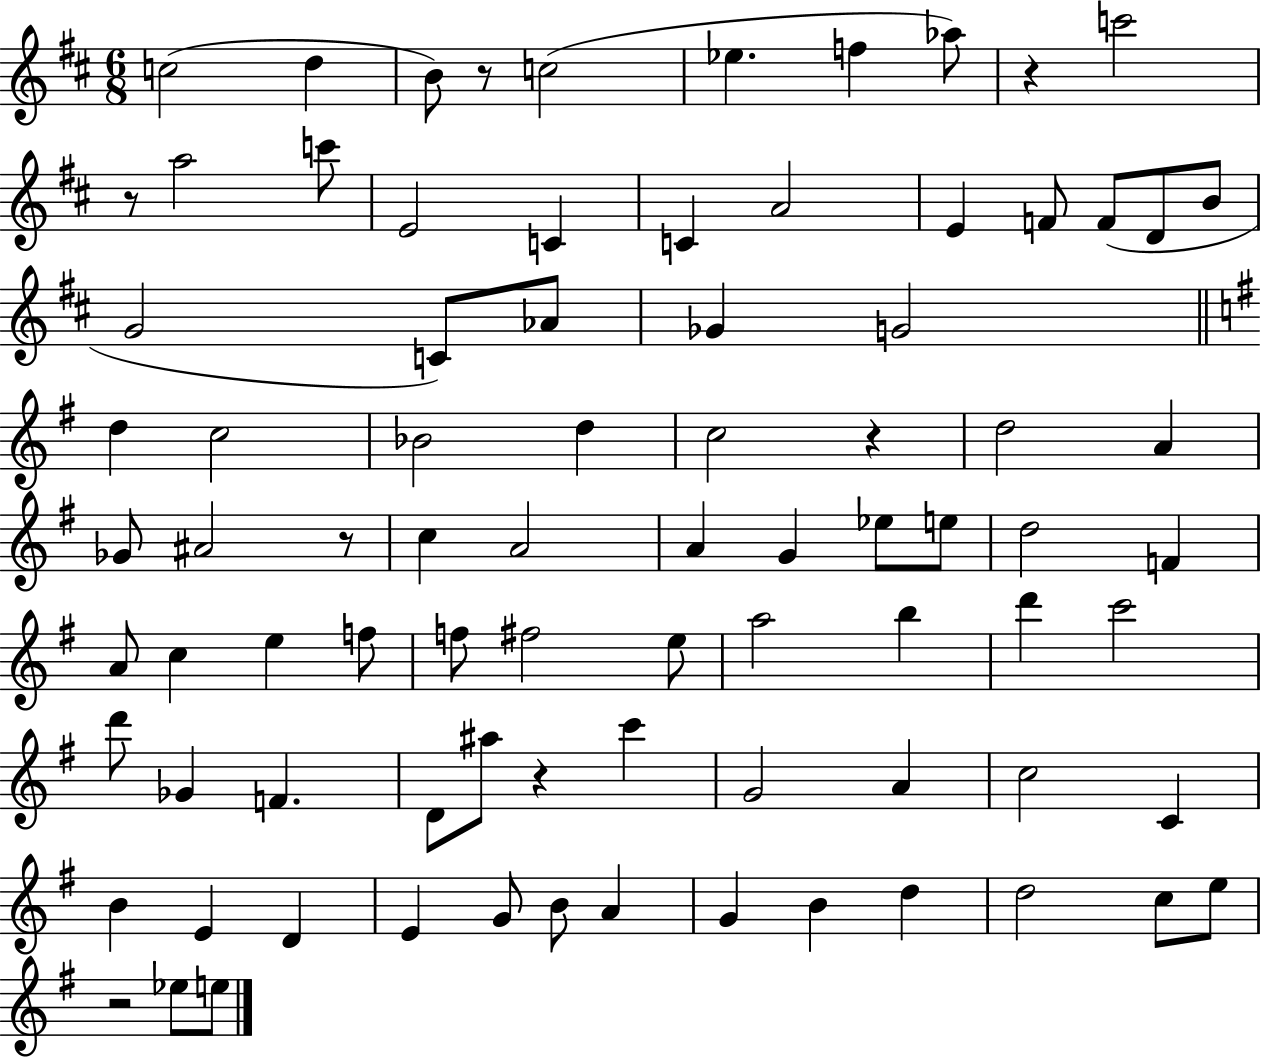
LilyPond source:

{
  \clef treble
  \numericTimeSignature
  \time 6/8
  \key d \major
  c''2( d''4 | b'8) r8 c''2( | ees''4. f''4 aes''8) | r4 c'''2 | \break r8 a''2 c'''8 | e'2 c'4 | c'4 a'2 | e'4 f'8 f'8( d'8 b'8 | \break g'2 c'8) aes'8 | ges'4 g'2 | \bar "||" \break \key g \major d''4 c''2 | bes'2 d''4 | c''2 r4 | d''2 a'4 | \break ges'8 ais'2 r8 | c''4 a'2 | a'4 g'4 ees''8 e''8 | d''2 f'4 | \break a'8 c''4 e''4 f''8 | f''8 fis''2 e''8 | a''2 b''4 | d'''4 c'''2 | \break d'''8 ges'4 f'4. | d'8 ais''8 r4 c'''4 | g'2 a'4 | c''2 c'4 | \break b'4 e'4 d'4 | e'4 g'8 b'8 a'4 | g'4 b'4 d''4 | d''2 c''8 e''8 | \break r2 ees''8 e''8 | \bar "|."
}